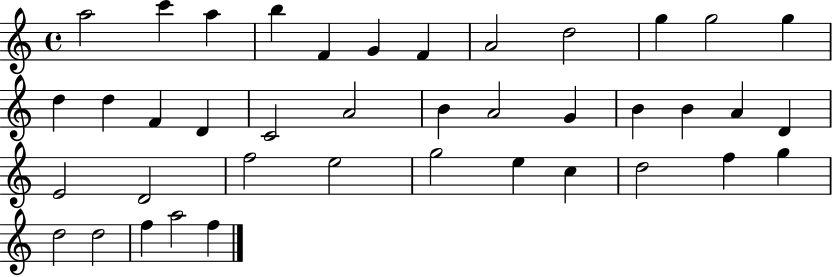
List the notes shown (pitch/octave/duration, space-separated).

A5/h C6/q A5/q B5/q F4/q G4/q F4/q A4/h D5/h G5/q G5/h G5/q D5/q D5/q F4/q D4/q C4/h A4/h B4/q A4/h G4/q B4/q B4/q A4/q D4/q E4/h D4/h F5/h E5/h G5/h E5/q C5/q D5/h F5/q G5/q D5/h D5/h F5/q A5/h F5/q